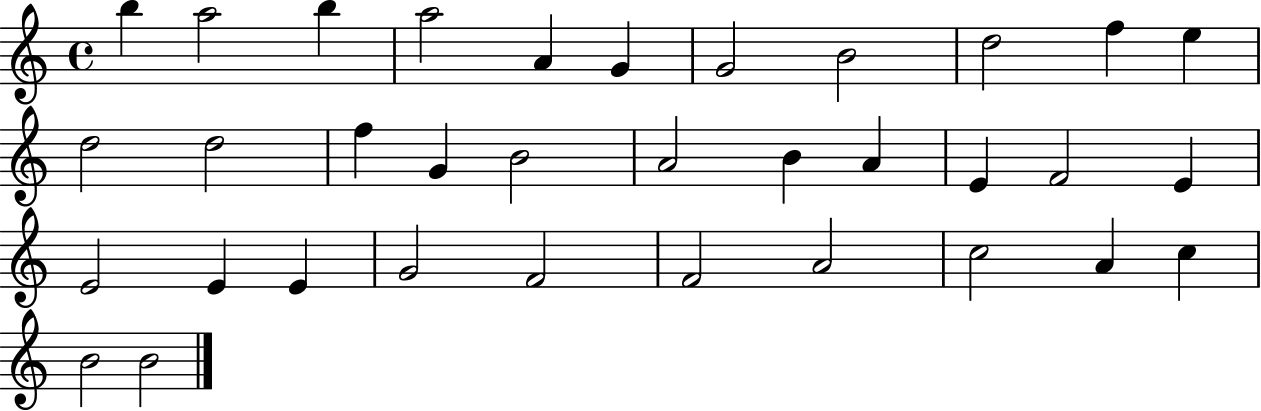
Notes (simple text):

B5/q A5/h B5/q A5/h A4/q G4/q G4/h B4/h D5/h F5/q E5/q D5/h D5/h F5/q G4/q B4/h A4/h B4/q A4/q E4/q F4/h E4/q E4/h E4/q E4/q G4/h F4/h F4/h A4/h C5/h A4/q C5/q B4/h B4/h